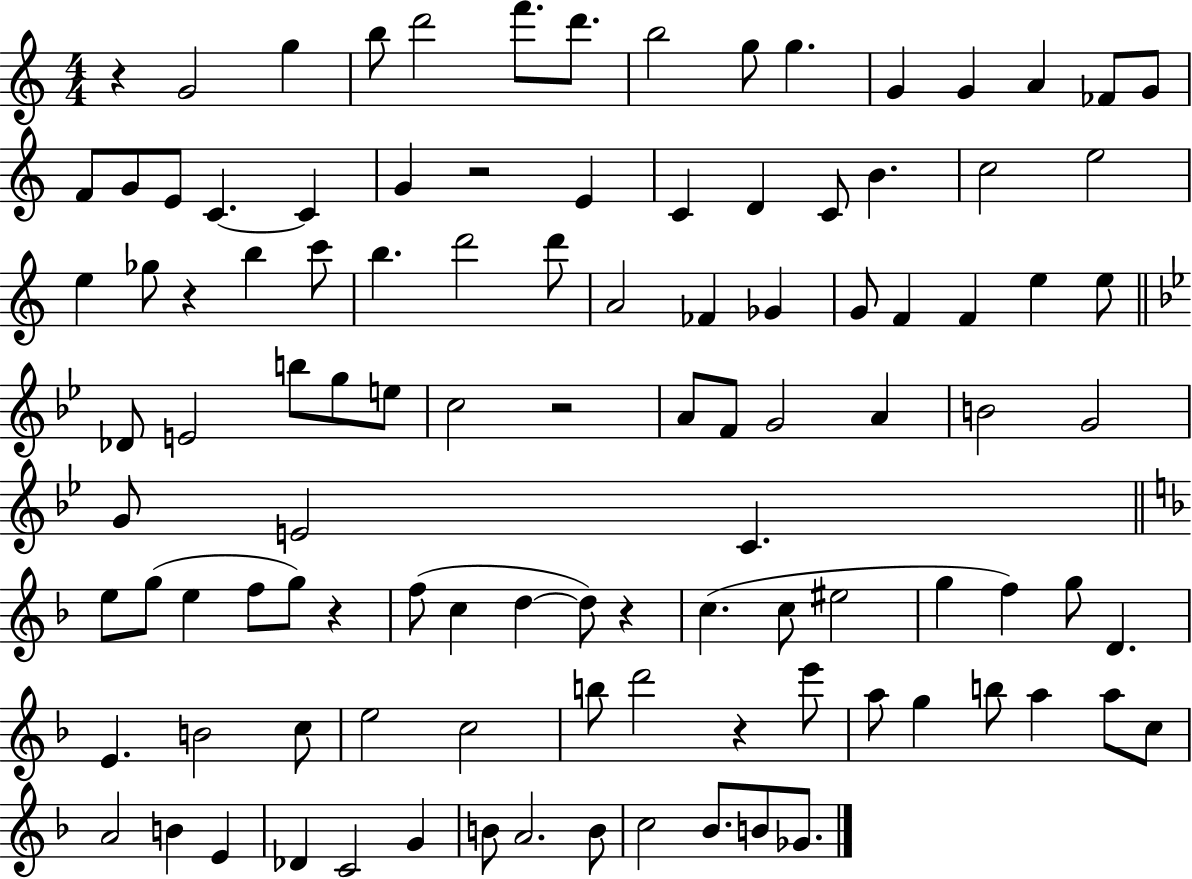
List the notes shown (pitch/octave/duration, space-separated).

R/q G4/h G5/q B5/e D6/h F6/e. D6/e. B5/h G5/e G5/q. G4/q G4/q A4/q Fb4/e G4/e F4/e G4/e E4/e C4/q. C4/q G4/q R/h E4/q C4/q D4/q C4/e B4/q. C5/h E5/h E5/q Gb5/e R/q B5/q C6/e B5/q. D6/h D6/e A4/h Fb4/q Gb4/q G4/e F4/q F4/q E5/q E5/e Db4/e E4/h B5/e G5/e E5/e C5/h R/h A4/e F4/e G4/h A4/q B4/h G4/h G4/e E4/h C4/q. E5/e G5/e E5/q F5/e G5/e R/q F5/e C5/q D5/q D5/e R/q C5/q. C5/e E#5/h G5/q F5/q G5/e D4/q. E4/q. B4/h C5/e E5/h C5/h B5/e D6/h R/q E6/e A5/e G5/q B5/e A5/q A5/e C5/e A4/h B4/q E4/q Db4/q C4/h G4/q B4/e A4/h. B4/e C5/h Bb4/e. B4/e Gb4/e.